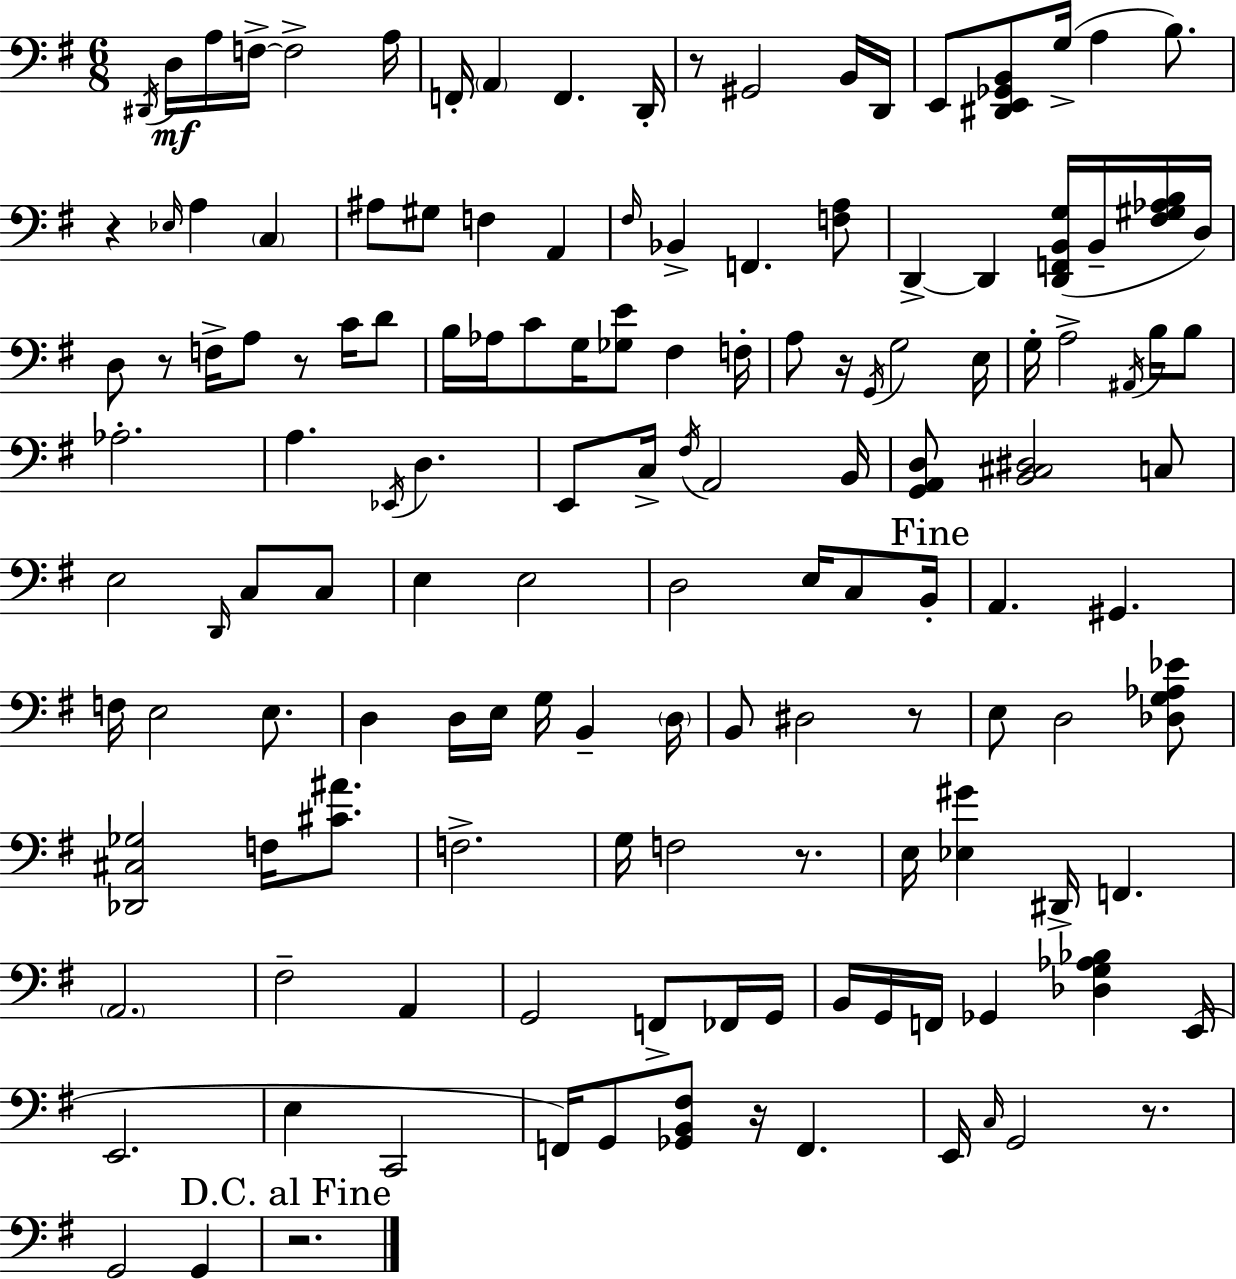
{D#2/s} D3/s A3/s F3/s F3/h A3/s F2/s A2/q F2/q. D2/s R/e G#2/h B2/s D2/s E2/e [D#2,E2,Gb2,B2]/e G3/s A3/q B3/e. R/q {Eb3/s} A3/q C3/q A#3/e G#3/e F3/q A2/q {F#3/s} Bb2/q F2/q. [F3,A3]/e D2/q D2/q [D2,F2,B2,G3]/s B2/s [F#3,G#3,Ab3,B3]/s D3/s D3/e R/e F3/s A3/e R/e C4/s D4/e B3/s Ab3/s C4/e G3/s [Gb3,E4]/e F#3/q F3/s A3/e R/s {G2/s} G3/h E3/s G3/s A3/h {A#2/s} B3/s B3/e Ab3/h. A3/q. {Eb2/s} D3/q. E2/e C3/s {F#3/s} A2/h B2/s [G2,A2,D3]/e [B2,C#3,D#3]/h C3/e E3/h {D2/s} C3/e C3/e E3/q E3/h D3/h E3/s C3/e B2/s A2/q. G#2/q. F3/s E3/h E3/e. D3/q D3/s E3/s G3/s B2/q D3/s B2/e D#3/h R/e E3/e D3/h [Db3,G3,Ab3,Eb4]/e [Db2,C#3,Gb3]/h F3/s [C#4,A#4]/e. F3/h. G3/s F3/h R/e. E3/s [Eb3,G#4]/q D#2/s F2/q. A2/h. F#3/h A2/q G2/h F2/e Fb2/s G2/s B2/s G2/s F2/s Gb2/q [Db3,G3,Ab3,Bb3]/q E2/s E2/h. E3/q C2/h F2/s G2/e [Gb2,B2,F#3]/e R/s F2/q. E2/s {C3/s} G2/h R/e. G2/h G2/q R/h.